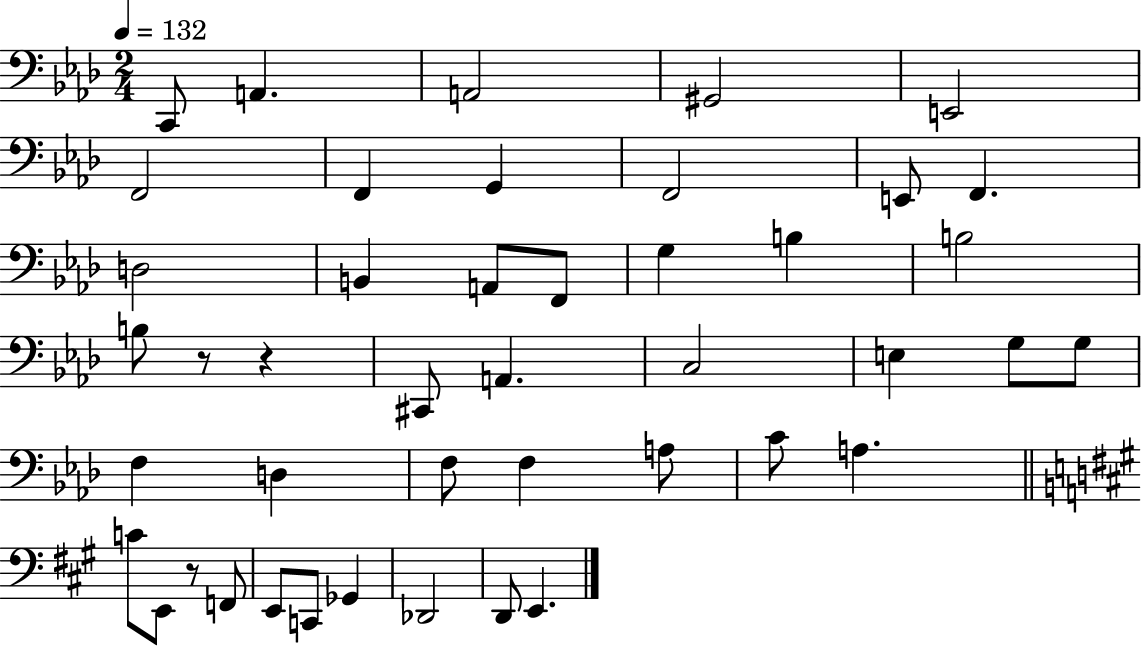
C2/e A2/q. A2/h G#2/h E2/h F2/h F2/q G2/q F2/h E2/e F2/q. D3/h B2/q A2/e F2/e G3/q B3/q B3/h B3/e R/e R/q C#2/e A2/q. C3/h E3/q G3/e G3/e F3/q D3/q F3/e F3/q A3/e C4/e A3/q. C4/e E2/e R/e F2/e E2/e C2/e Gb2/q Db2/h D2/e E2/q.